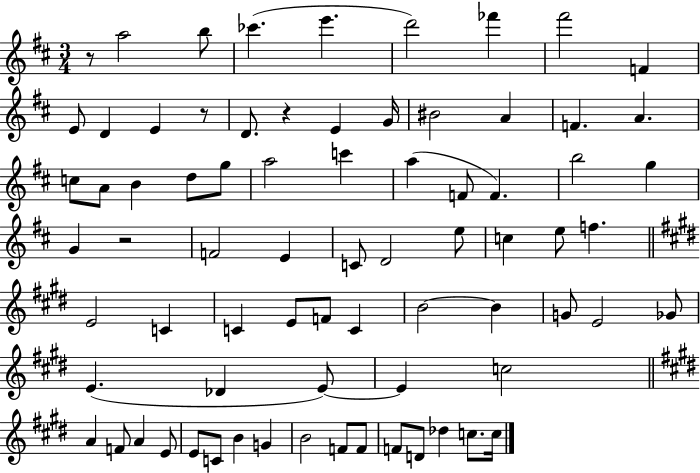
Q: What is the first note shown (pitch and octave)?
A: A5